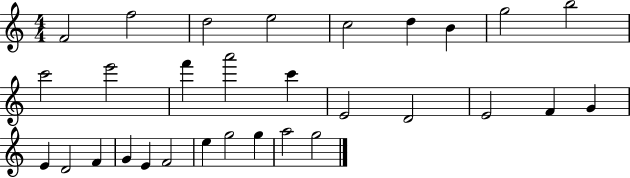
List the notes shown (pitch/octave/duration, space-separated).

F4/h F5/h D5/h E5/h C5/h D5/q B4/q G5/h B5/h C6/h E6/h F6/q A6/h C6/q E4/h D4/h E4/h F4/q G4/q E4/q D4/h F4/q G4/q E4/q F4/h E5/q G5/h G5/q A5/h G5/h